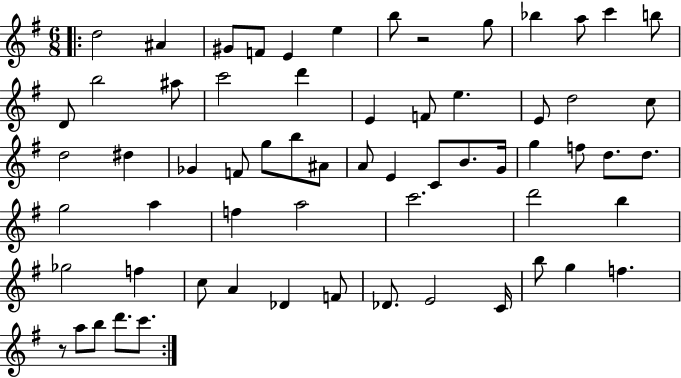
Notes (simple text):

D5/h A#4/q G#4/e F4/e E4/q E5/q B5/e R/h G5/e Bb5/q A5/e C6/q B5/e D4/e B5/h A#5/e C6/h D6/q E4/q F4/e E5/q. E4/e D5/h C5/e D5/h D#5/q Gb4/q F4/e G5/e B5/e A#4/e A4/e E4/q C4/e B4/e. G4/s G5/q F5/e D5/e. D5/e. G5/h A5/q F5/q A5/h C6/h. D6/h B5/q Gb5/h F5/q C5/e A4/q Db4/q F4/e Db4/e. E4/h C4/s B5/e G5/q F5/q. R/e A5/e B5/e D6/e. C6/e.